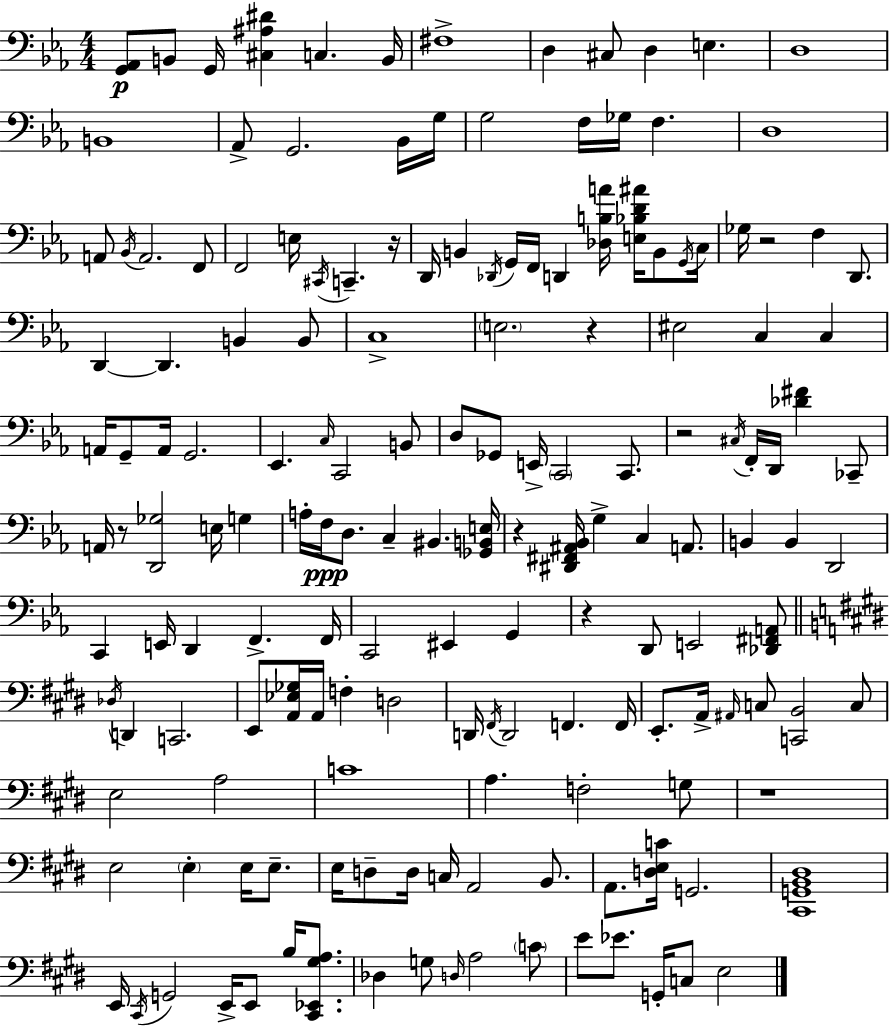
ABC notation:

X:1
T:
M:4/4
L:1/8
K:Cm clef=bass
!p![G,,A,,] =B,, G,,/2 [^C,^A,^D]2 =C,3 =B,,/2 | !accent!^F,8 | D,2 ^C, D,2 =E,3 | D,8 |
=B,,8 | !accent!A,, G,,6 B,,/2 G,/2 | G,4 F,/2 _G,/2 F,3 | D,8 |
=A,, {/B,,/2} =A,,6 F,, | F,,4 =E,/2 {/^C,,/2} !tenuto!=C,,3 z/2 | D,,/2 =B,,2 {/_D,,/2} G,,/2 F,,/2 =D,,2 [_D,=B,=A]/2 [=E,_B,=D^A]/2 =B,, {/G,,/2} C,/2 | _G,/2 z4 F,2 D,,3/2 |
D,,2- D,,3 =B,,2 =B,, | !accent!C,8 | =E,6 z2 | ^E,4 C,2 C,2 |
=A,,/2 !tenuto!G,, =A,,/2 G,,6 | E,,3 {C,/2} C,,4 =B,, | D, _G,, !accent!=E,,/2 C,,4 C,,3/2 | z4 {/^C,/2} .F,,/2 D,,/2 [_D^F]2 !tenuto!_C,, |
=A,,/2 z [D,,_G,]4 =E,/2 =G,2 | .=A,/2 !ppp!F,/2 D,3/2 !tenuto!C,2 ^B,,3 [_G,,=B,,=E,]/2 | z2 [^D,,^F,,^A,,B,,]/2 !accent!G,2 C,2 =A,,3/2 | =B,,2 =B,,2 D,,4 |
C,,2 =E,,/2 D,,2 !accent!F,,3 F,,/2 | C,,4 ^E,,2 G,,2 | z2 D,, =E,,4 [_D,,^F,,=A,,] ||
K:E clef=bass
{/_D,/2} =D,,2 =C,,6 | E,, [A,,_E,_G,]/2 A,,/2 .=F,2 =D,4 | =D,,/2 {/F,,/2} =D,,4 =F,,3 =F,,/2 | .E,,3/2 !accent!A,,/2 {^A,,/2} =C, [=C,,B,,]4 =C, |
E,4 A,4 | =C8 | A,3 .=F,4 =G, | z8 |
E,4 .E,2 E,/2 !tenuto!E,3/2 | E,/2 !tenuto!=D, =D,/2 =C,/2 A,,4 B,,3/2 | A,,3/2 [=D,E,=C]/2 =G,,6 | [C,,=G,,B,,D,]8 |
E,,/2 {/C,,/2} =G,,4 !accent!E,,/2 E,, B,/2 [C,,_E,,^G,A,]3/2 | _D,2 =G, {=D,/2} A,4 =C | E _E3/2 .=G,,/2 =C, =E,4 |]